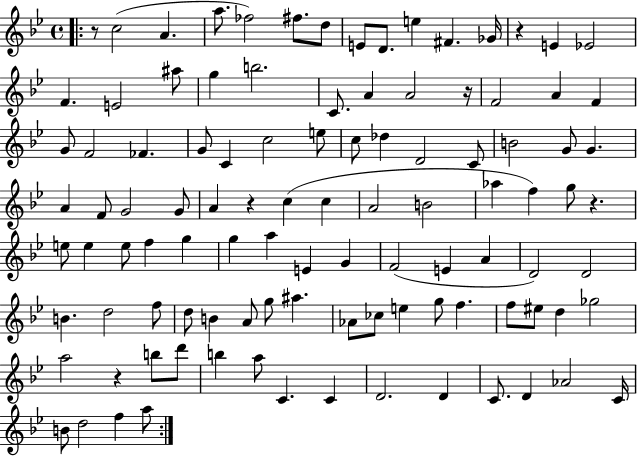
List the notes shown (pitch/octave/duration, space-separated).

R/e C5/h A4/q. A5/e. Fb5/h F#5/e. D5/e E4/e D4/e. E5/q F#4/q. Gb4/s R/q E4/q Eb4/h F4/q. E4/h A#5/e G5/q B5/h. C4/e. A4/q A4/h R/s F4/h A4/q F4/q G4/e F4/h Fb4/q. G4/e C4/q C5/h E5/e C5/e Db5/q D4/h C4/e B4/h G4/e G4/q. A4/q F4/e G4/h G4/e A4/q R/q C5/q C5/q A4/h B4/h Ab5/q F5/q G5/e R/q. E5/e E5/q E5/e F5/q G5/q G5/q A5/q E4/q G4/q F4/h E4/q A4/q D4/h D4/h B4/q. D5/h F5/e D5/e B4/q A4/e G5/e A#5/q. Ab4/e Cb5/e E5/q G5/e F5/q. F5/e E#5/e D5/q Gb5/h A5/h R/q B5/e D6/e B5/q A5/e C4/q. C4/q D4/h. D4/q C4/e. D4/q Ab4/h C4/s B4/e D5/h F5/q A5/e